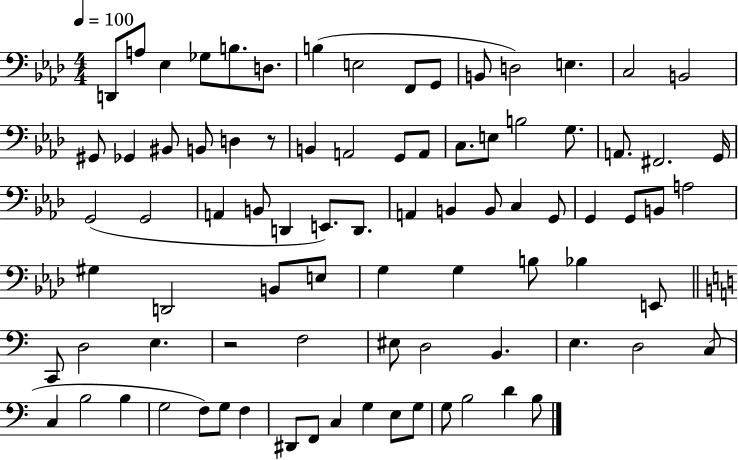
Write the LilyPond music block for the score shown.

{
  \clef bass
  \numericTimeSignature
  \time 4/4
  \key aes \major
  \tempo 4 = 100
  d,8 a8 ees4 ges8 b8. d8. | b4( e2 f,8 g,8 | b,8 d2) e4. | c2 b,2 | \break gis,8 ges,4 bis,8 b,8 d4 r8 | b,4 a,2 g,8 a,8 | c8. e8 b2 g8. | a,8. fis,2. g,16 | \break g,2( g,2 | a,4 b,8 d,4 e,8.) d,8. | a,4 b,4 b,8 c4 g,8 | g,4 g,8 b,8 a2 | \break gis4 d,2 b,8 e8 | g4 g4 b8 bes4 e,8 | \bar "||" \break \key c \major c,8 d2 e4. | r2 f2 | eis8 d2 b,4. | e4. d2 c8( | \break c4 b2 b4 | g2 f8) g8 f4 | dis,8 f,8 c4 g4 e8 g8 | g8 b2 d'4 b8 | \break \bar "|."
}